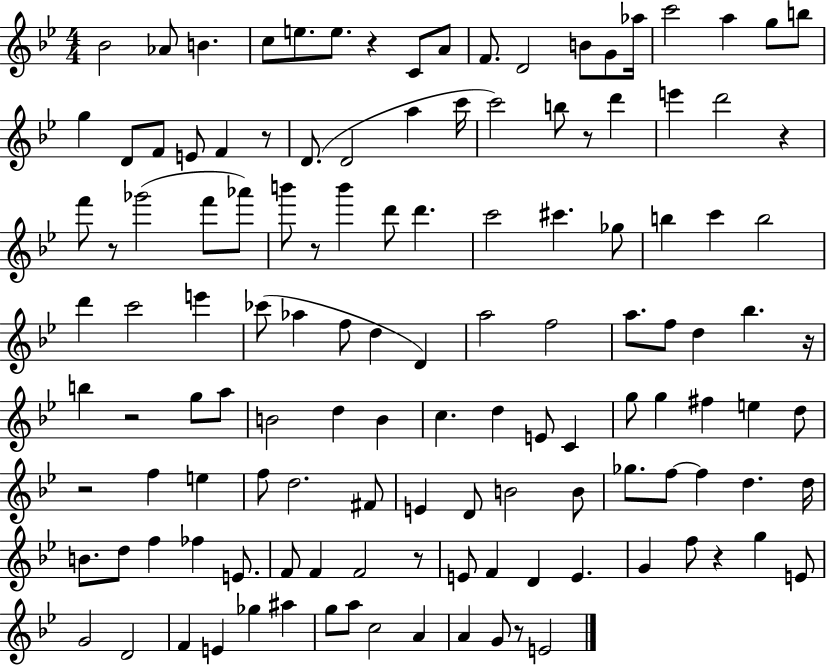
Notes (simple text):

Bb4/h Ab4/e B4/q. C5/e E5/e. E5/e. R/q C4/e A4/e F4/e. D4/h B4/e G4/e Ab5/s C6/h A5/q G5/e B5/e G5/q D4/e F4/e E4/e F4/q R/e D4/e. D4/h A5/q C6/s C6/h B5/e R/e D6/q E6/q D6/h R/q F6/e R/e Gb6/h F6/e Ab6/e B6/e R/e B6/q D6/e D6/q. C6/h C#6/q. Gb5/e B5/q C6/q B5/h D6/q C6/h E6/q Cb6/e Ab5/q F5/e D5/q D4/q A5/h F5/h A5/e. F5/e D5/q Bb5/q. R/s B5/q R/h G5/e A5/e B4/h D5/q B4/q C5/q. D5/q E4/e C4/q G5/e G5/q F#5/q E5/q D5/e R/h F5/q E5/q F5/e D5/h. F#4/e E4/q D4/e B4/h B4/e Gb5/e. F5/e F5/q D5/q. D5/s B4/e. D5/e F5/q Fb5/q E4/e. F4/e F4/q F4/h R/e E4/e F4/q D4/q E4/q. G4/q F5/e R/q G5/q E4/e G4/h D4/h F4/q E4/q Gb5/q A#5/q G5/e A5/e C5/h A4/q A4/q G4/e R/e E4/h